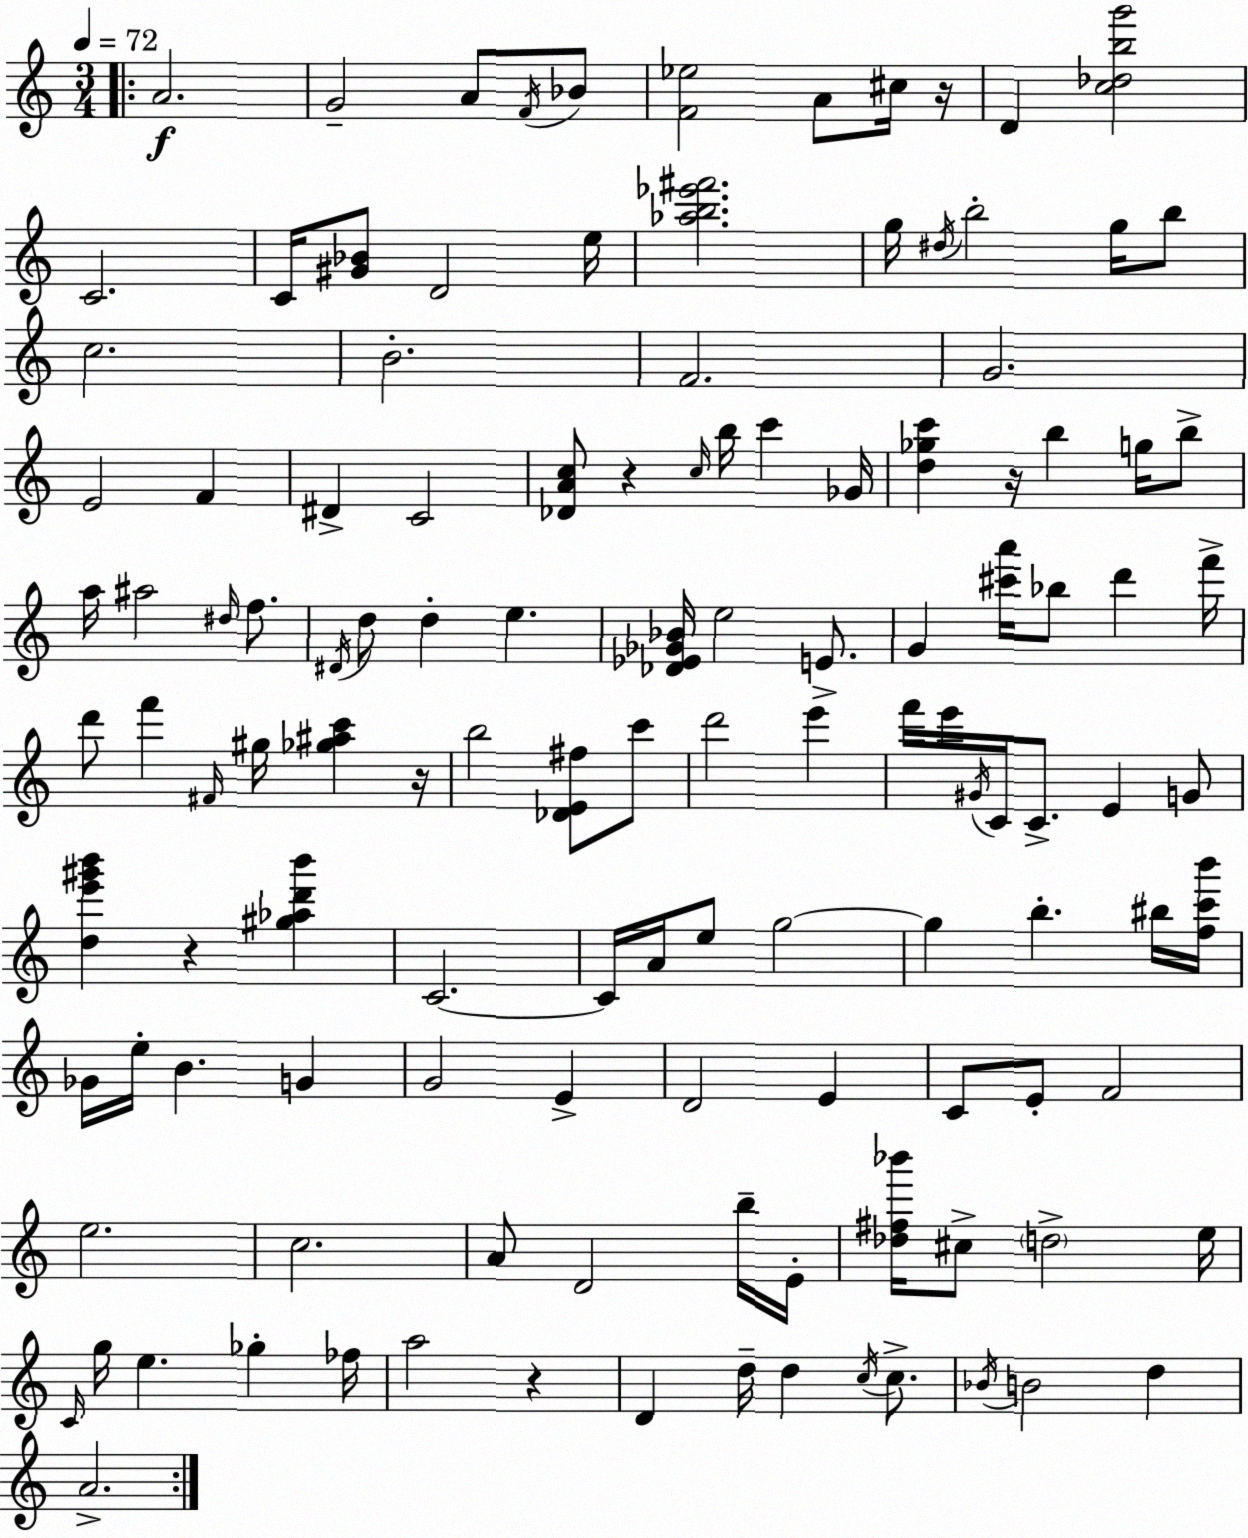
X:1
T:
M:3/4
L:1/8
Q:1/4=72
K:C
|: !f!A6 | !tenuto!G4 A {/F/2} _B | [F_e]4 A ^c/2 z/2 | D2 [c_dbg']4 |
C6 | C/2 [^G_B] D4 e/2 | [_ab_e'^f']6 | g/2 {/^d/2} .b4 g/2 b |
c6 | .B6 | F6 | G6 |
E4 F2 | !accent!^D2 C4 | [_DAc] z2 {c/2} b/2 c'2 _G/2 | [d_gc']2 z/2 b2 =g/2 !accent!b |
a/2 ^a4 {^d/2} f3/2 | {/^D/2} =d .=d2 e3 | [_D_E_G_B]/2 =e4 !accent!=E3/2 | G2 [^c'a']/2 _b d'2 !accent!f'/2 |
d' f'2 {^F/2} ^g/2 [_g^ac']2 z/2 | b4 [_DE^f] c' | d'4 e'2 | f'/2 e'/2 {/^G/2} C/2 !accent!C3/2 E2 =G |
[de'^g'b']2 z2 [^g_ad'b']2 | C6- | C/2 A/2 e g4- | g2 .b3 ^b/2 [fc'=b']/2 |
_G/2 .e/2 B3 =G2 | G4 !accent!E2 | D4 E2 | C .E F4 |
e6 | c6 | A D4 !tenuto!b/2 .E/2 | [_d^f_b']/2 !accent!^c !accent!=d4 e/2 |
{C/2} g/2 e3 ._g2 _f/2 | a4 z2 | D2 !tenuto!d/2 d2 {/c/2} !accent!c3/2 | {/_B/2} =B4 d2 |
!accent!A6 :|